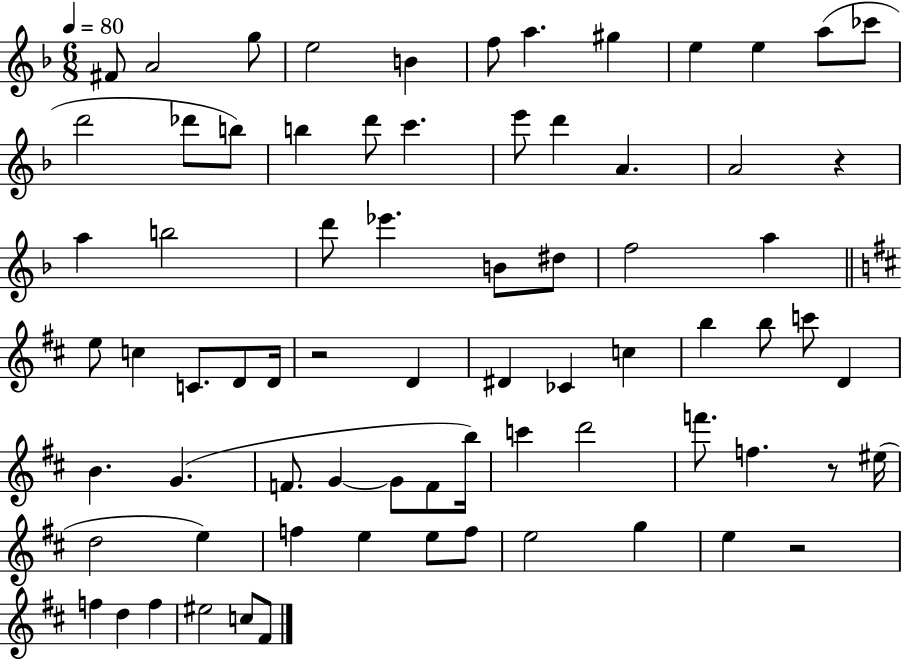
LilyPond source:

{
  \clef treble
  \numericTimeSignature
  \time 6/8
  \key f \major
  \tempo 4 = 80
  fis'8 a'2 g''8 | e''2 b'4 | f''8 a''4. gis''4 | e''4 e''4 a''8( ces'''8 | \break d'''2 des'''8 b''8) | b''4 d'''8 c'''4. | e'''8 d'''4 a'4. | a'2 r4 | \break a''4 b''2 | d'''8 ees'''4. b'8 dis''8 | f''2 a''4 | \bar "||" \break \key b \minor e''8 c''4 c'8. d'8 d'16 | r2 d'4 | dis'4 ces'4 c''4 | b''4 b''8 c'''8 d'4 | \break b'4. g'4.( | f'8. g'4~ g'8 f'8 b''16) | c'''4 d'''2 | f'''8. f''4. r8 eis''16( | \break d''2 e''4) | f''4 e''4 e''8 f''8 | e''2 g''4 | e''4 r2 | \break f''4 d''4 f''4 | eis''2 c''8 fis'8 | \bar "|."
}